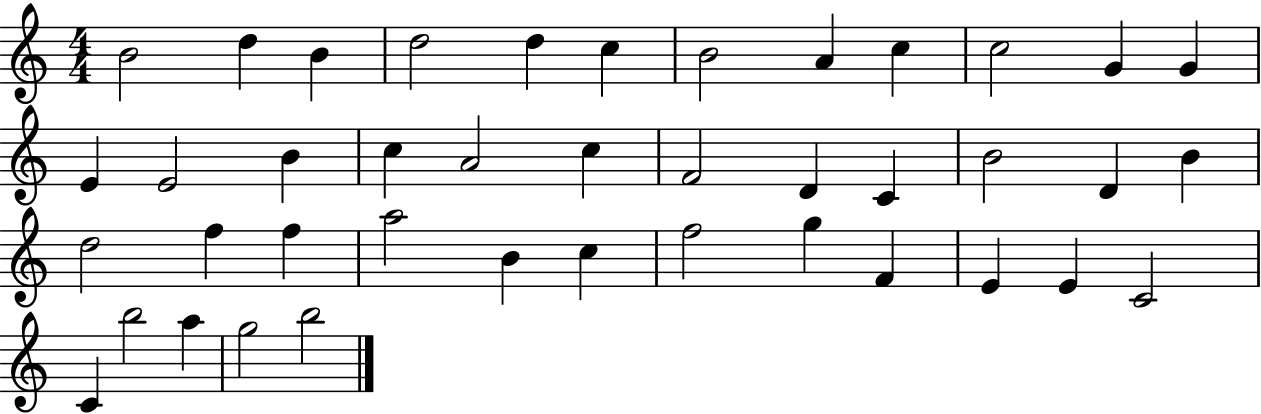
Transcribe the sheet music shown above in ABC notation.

X:1
T:
M:4/4
L:1/8
K:C
B4 d2 B2 | d4 d2 c2 | B4 A2 c2 | c4 G2 G2 |
E2 E4 B2 | c2 A4 c2 | F4 D2 C2 | B4 D2 B2 |
d4 f2 f2 | a4 B2 c2 | f4 g2 F2 | E2 E2 C4 |
C2 b4 a2 | g4 b4 |]